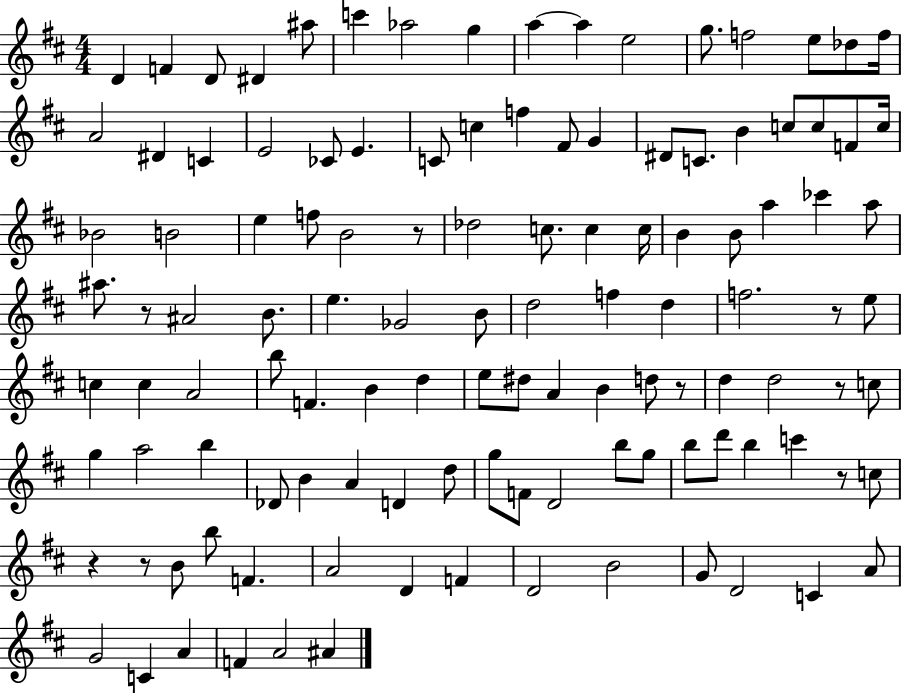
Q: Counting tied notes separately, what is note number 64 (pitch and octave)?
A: F4